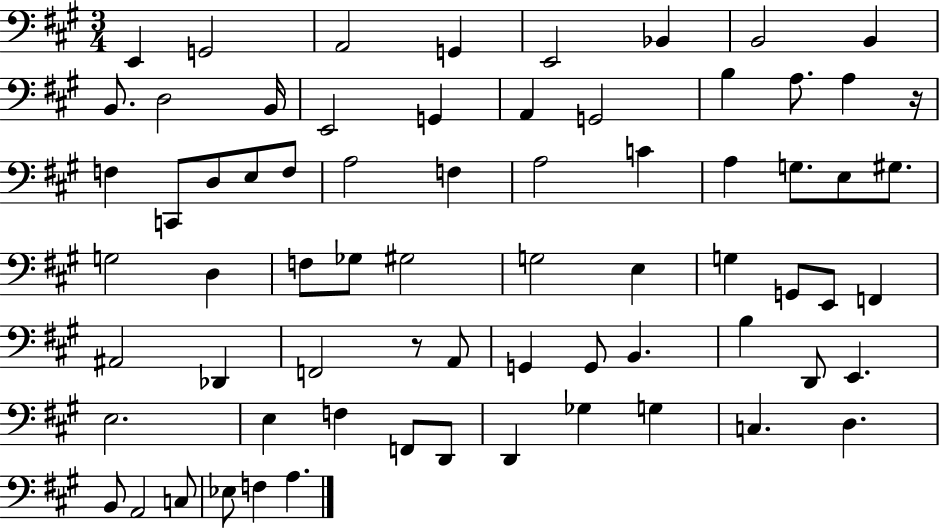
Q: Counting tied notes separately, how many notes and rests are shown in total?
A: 70